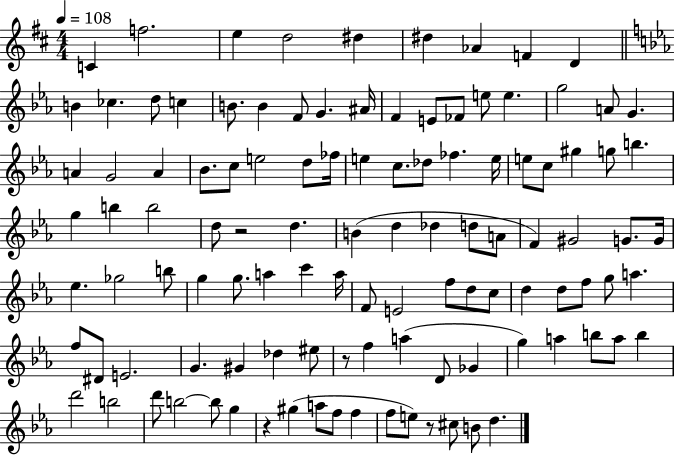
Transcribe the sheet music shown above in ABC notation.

X:1
T:
M:4/4
L:1/8
Q:1/4=108
K:D
=C2 =f6 | e2 d4 ^d2 | ^d2 _A2 =F2 =D2 ||
K:Eb
=B2 _c3 d =c2 | =B3/2 =B2 F G3 ^A/2 | F2 =E _F =e =e3 | g4 =A G3 |
=A2 G4 =A2 | B3/2 c =e4 d _f/2 | =e2 c3/2 _d _f3 =e/2 | =e c ^g2 =g =b3 |
g2 =b2 =b4 | d z4 d3 | (=B2 d2 _d2 =d =A | F2) ^G4 =G3/2 =G/2 |
e3 _g4 =b | g2 g3/2 =a2 c'2 =a/2 | F =E4 f d c | d2 d f g =a3 |
f ^D =E6 | G3 ^G2 _d2 ^e | z f2 (=a2 D _G2 | g2) =a2 =b =a =b2 |
d'4 =b4 | d' =b4- =b g2 | z2 (^g2 =a f f2 | f =e) z ^c =B d3 |]